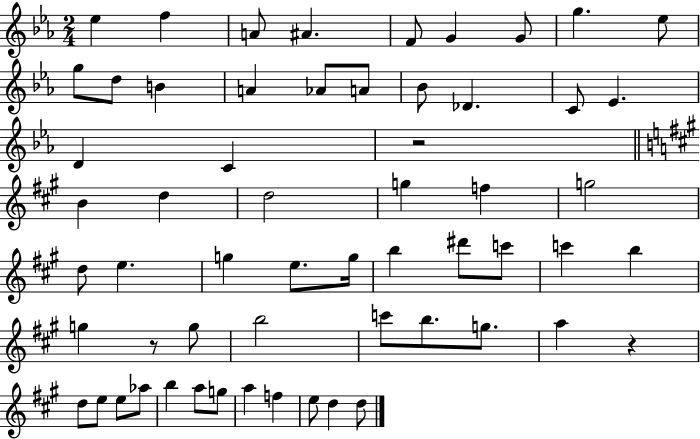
X:1
T:
M:2/4
L:1/8
K:Eb
e2 f2 | =A ^A3 | F G2 G | g3 e |
g d =B2 | =A2 _A =A | B _D3 | C E3 |
D2 C2 | z4 ||
K:A
B2 d2 | d4 | =g2 =f2 | =g4 |
d e3 | =g2 e3/2 =g/2 | b2 ^d' =c' | =c'2 b2 |
=g2 z =g | b4 | =c' b3/2 =g3/2 | a2 z2 |
d e e _a | b2 a =g | a2 =f2 | e d2 d |]